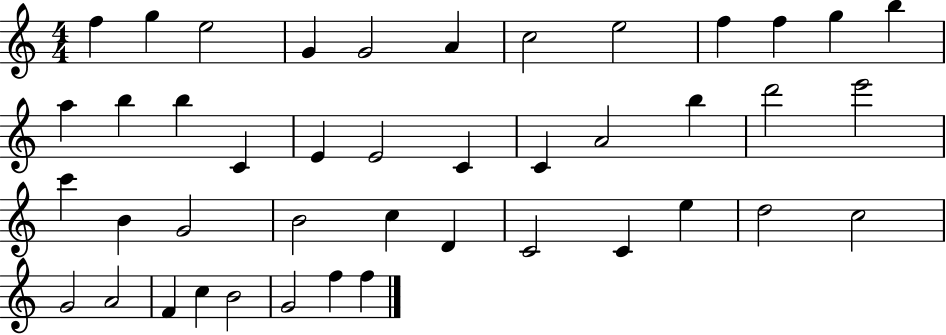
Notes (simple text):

F5/q G5/q E5/h G4/q G4/h A4/q C5/h E5/h F5/q F5/q G5/q B5/q A5/q B5/q B5/q C4/q E4/q E4/h C4/q C4/q A4/h B5/q D6/h E6/h C6/q B4/q G4/h B4/h C5/q D4/q C4/h C4/q E5/q D5/h C5/h G4/h A4/h F4/q C5/q B4/h G4/h F5/q F5/q